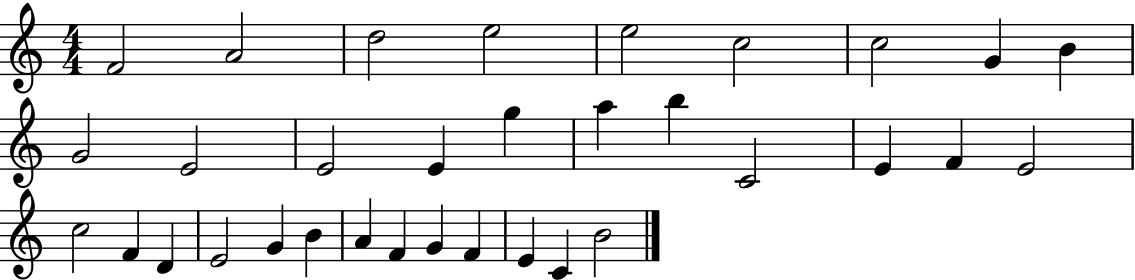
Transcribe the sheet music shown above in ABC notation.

X:1
T:
M:4/4
L:1/8
K:C
F4 A4 | d4 e4 | e4 c4 | c4 G2 B2 |
G4 E4 | E4 E2 g2 | a2 b2 C4 | E2 F2 E4 |
c4 F2 D2 | E4 G2 B2 | A2 F2 G2 F2 | E2 C2 B4 |]